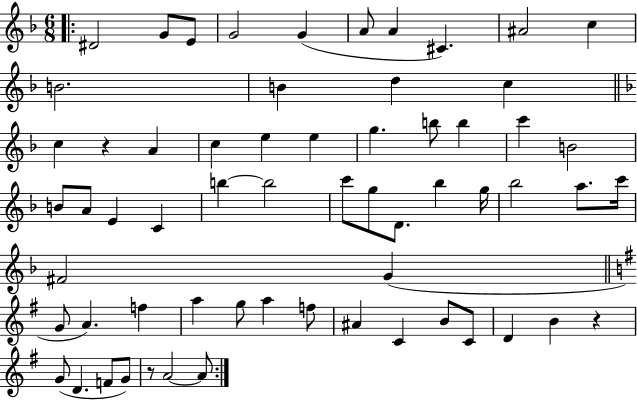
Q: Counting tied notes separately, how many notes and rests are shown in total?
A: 62